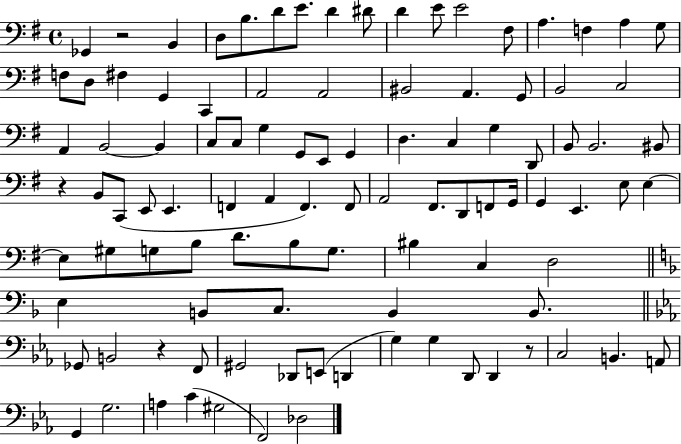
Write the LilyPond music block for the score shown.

{
  \clef bass
  \time 4/4
  \defaultTimeSignature
  \key g \major
  ges,4 r2 b,4 | d8 b8. d'8 e'8. d'4 dis'8 | d'4 e'8 e'2 fis8 | a4. f4 a4 g8 | \break f8 d8 fis4 g,4 c,4 | a,2 a,2 | bis,2 a,4. g,8 | b,2 c2 | \break a,4 b,2~ b,4 | c8 c8 g4 g,8 e,8 g,4 | d4. c4 g4 d,8 | b,8 b,2. bis,8 | \break r4 b,8 c,8( e,8 e,4. | f,4 a,4 f,4.) f,8 | a,2 fis,8. d,8 f,8 g,16 | g,4 e,4. e8 e4~ | \break e8 gis8 g8 b8 d'8. b8 g8. | bis4 c4 d2 | \bar "||" \break \key f \major e4 b,8 c8. b,4 b,8. | \bar "||" \break \key c \minor ges,8 b,2 r4 f,8 | gis,2 des,8 e,8( d,4 | g4) g4 d,8 d,4 r8 | c2 b,4. a,8 | \break g,4 g2. | a4 c'4( gis2 | f,2) des2 | \bar "|."
}